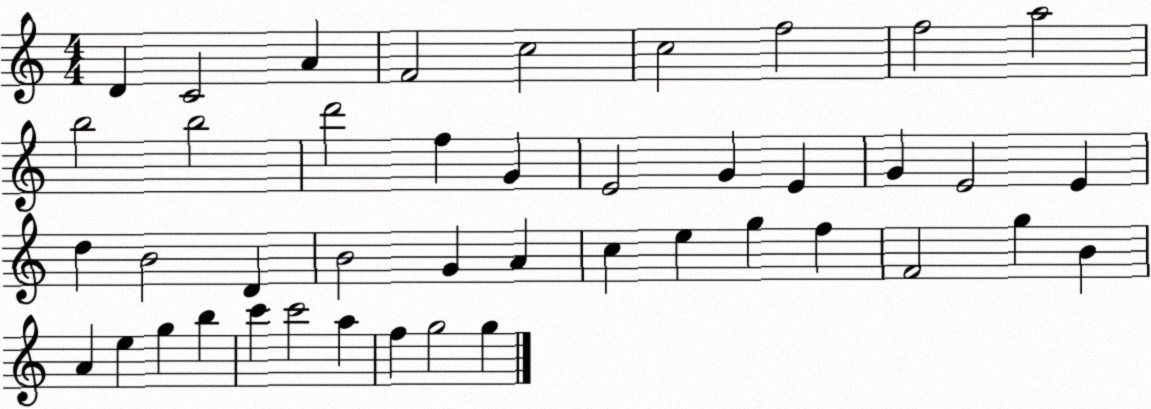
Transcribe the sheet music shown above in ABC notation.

X:1
T:
M:4/4
L:1/8
K:C
D2 C4 A2 | F4 c4 | c4 f4 | f4 a4 |
b4 b4 | d'4 f2 G2 | E4 G2 E2 | G2 E4 E2 |
d2 B4 D2 | B4 G2 A2 | c2 e2 g2 f2 | F4 g2 B2 |
A2 e2 g2 b2 | c'2 c'4 a2 | f2 g4 g2 |]